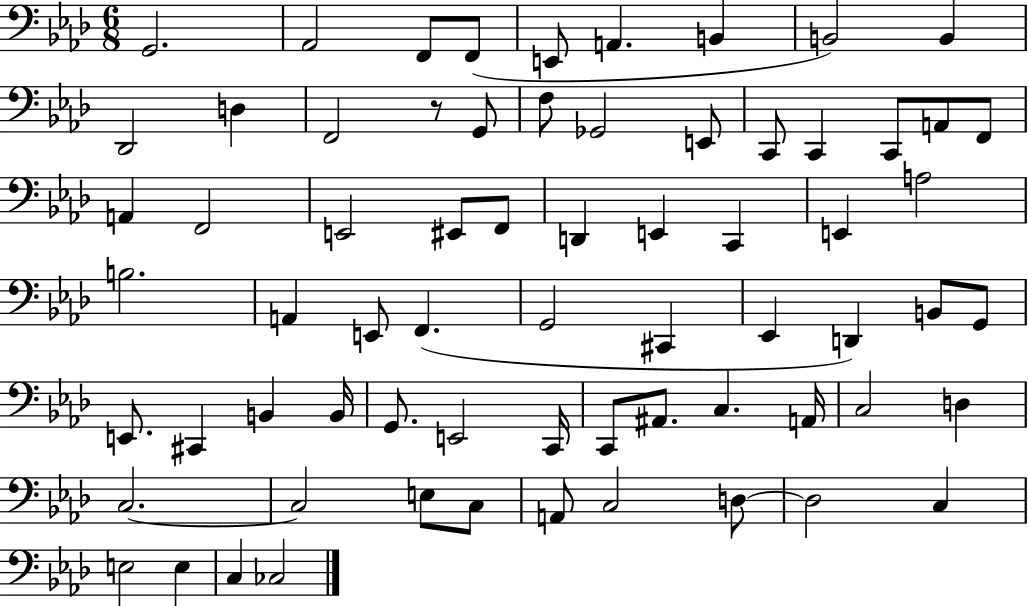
G2/h. Ab2/h F2/e F2/e E2/e A2/q. B2/q B2/h B2/q Db2/h D3/q F2/h R/e G2/e F3/e Gb2/h E2/e C2/e C2/q C2/e A2/e F2/e A2/q F2/h E2/h E#2/e F2/e D2/q E2/q C2/q E2/q A3/h B3/h. A2/q E2/e F2/q. G2/h C#2/q Eb2/q D2/q B2/e G2/e E2/e. C#2/q B2/q B2/s G2/e. E2/h C2/s C2/e A#2/e. C3/q. A2/s C3/h D3/q C3/h. C3/h E3/e C3/e A2/e C3/h D3/e D3/h C3/q E3/h E3/q C3/q Cb3/h